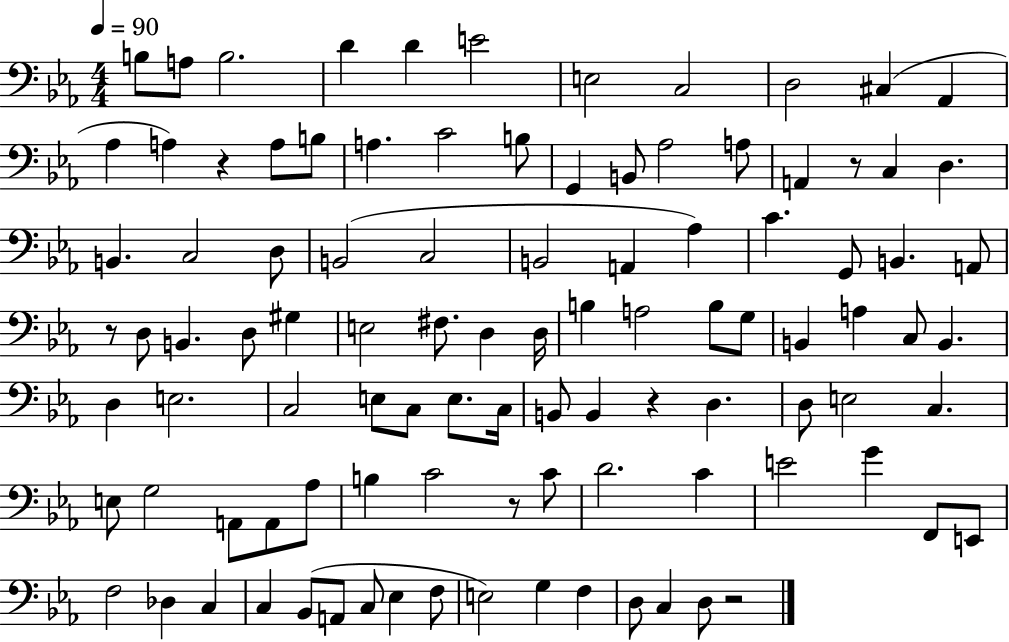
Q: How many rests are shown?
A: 6